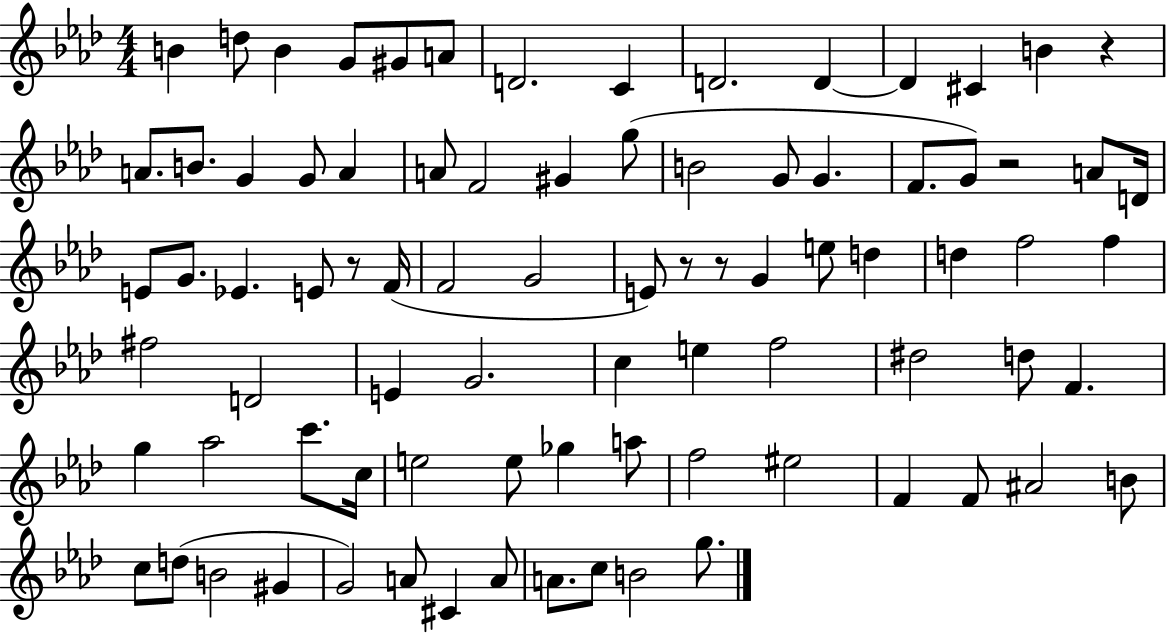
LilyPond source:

{
  \clef treble
  \numericTimeSignature
  \time 4/4
  \key aes \major
  b'4 d''8 b'4 g'8 gis'8 a'8 | d'2. c'4 | d'2. d'4~ | d'4 cis'4 b'4 r4 | \break a'8. b'8. g'4 g'8 a'4 | a'8 f'2 gis'4 g''8( | b'2 g'8 g'4. | f'8. g'8) r2 a'8 d'16 | \break e'8 g'8. ees'4. e'8 r8 f'16( | f'2 g'2 | e'8) r8 r8 g'4 e''8 d''4 | d''4 f''2 f''4 | \break fis''2 d'2 | e'4 g'2. | c''4 e''4 f''2 | dis''2 d''8 f'4. | \break g''4 aes''2 c'''8. c''16 | e''2 e''8 ges''4 a''8 | f''2 eis''2 | f'4 f'8 ais'2 b'8 | \break c''8 d''8( b'2 gis'4 | g'2) a'8 cis'4 a'8 | a'8. c''8 b'2 g''8. | \bar "|."
}